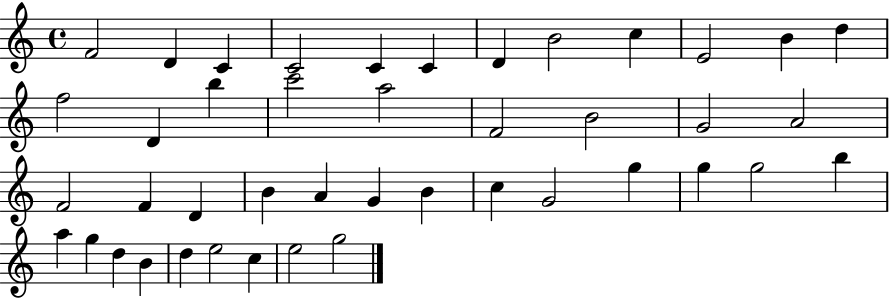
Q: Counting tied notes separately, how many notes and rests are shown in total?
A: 43